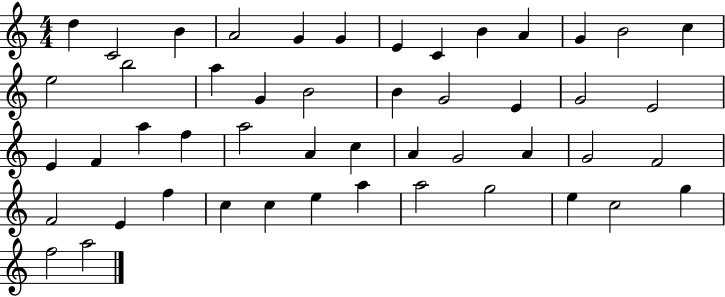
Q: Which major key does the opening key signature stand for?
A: C major